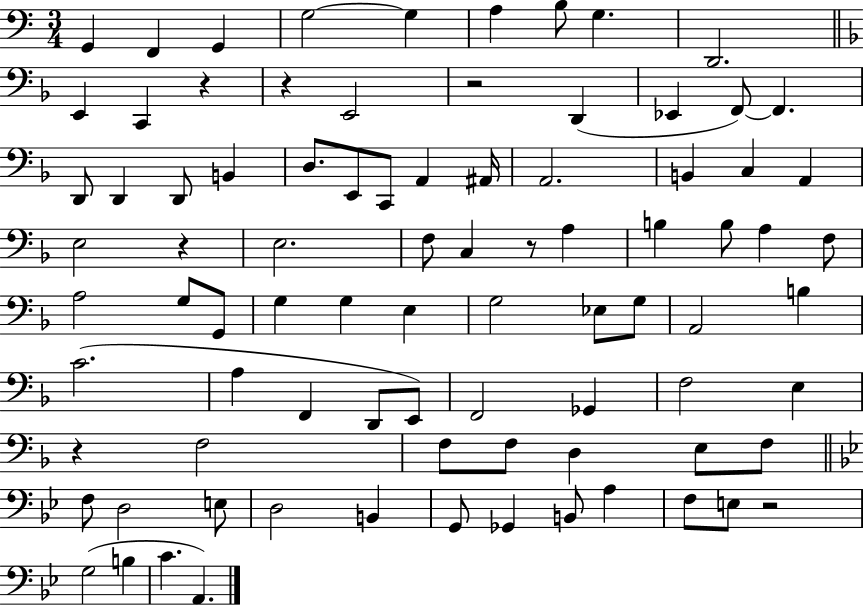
G2/q F2/q G2/q G3/h G3/q A3/q B3/e G3/q. D2/h. E2/q C2/q R/q R/q E2/h R/h D2/q Eb2/q F2/e F2/q. D2/e D2/q D2/e B2/q D3/e. E2/e C2/e A2/q A#2/s A2/h. B2/q C3/q A2/q E3/h R/q E3/h. F3/e C3/q R/e A3/q B3/q B3/e A3/q F3/e A3/h G3/e G2/e G3/q G3/q E3/q G3/h Eb3/e G3/e A2/h B3/q C4/h. A3/q F2/q D2/e E2/e F2/h Gb2/q F3/h E3/q R/q F3/h F3/e F3/e D3/q E3/e F3/e F3/e D3/h E3/e D3/h B2/q G2/e Gb2/q B2/e A3/q F3/e E3/e R/h G3/h B3/q C4/q. A2/q.